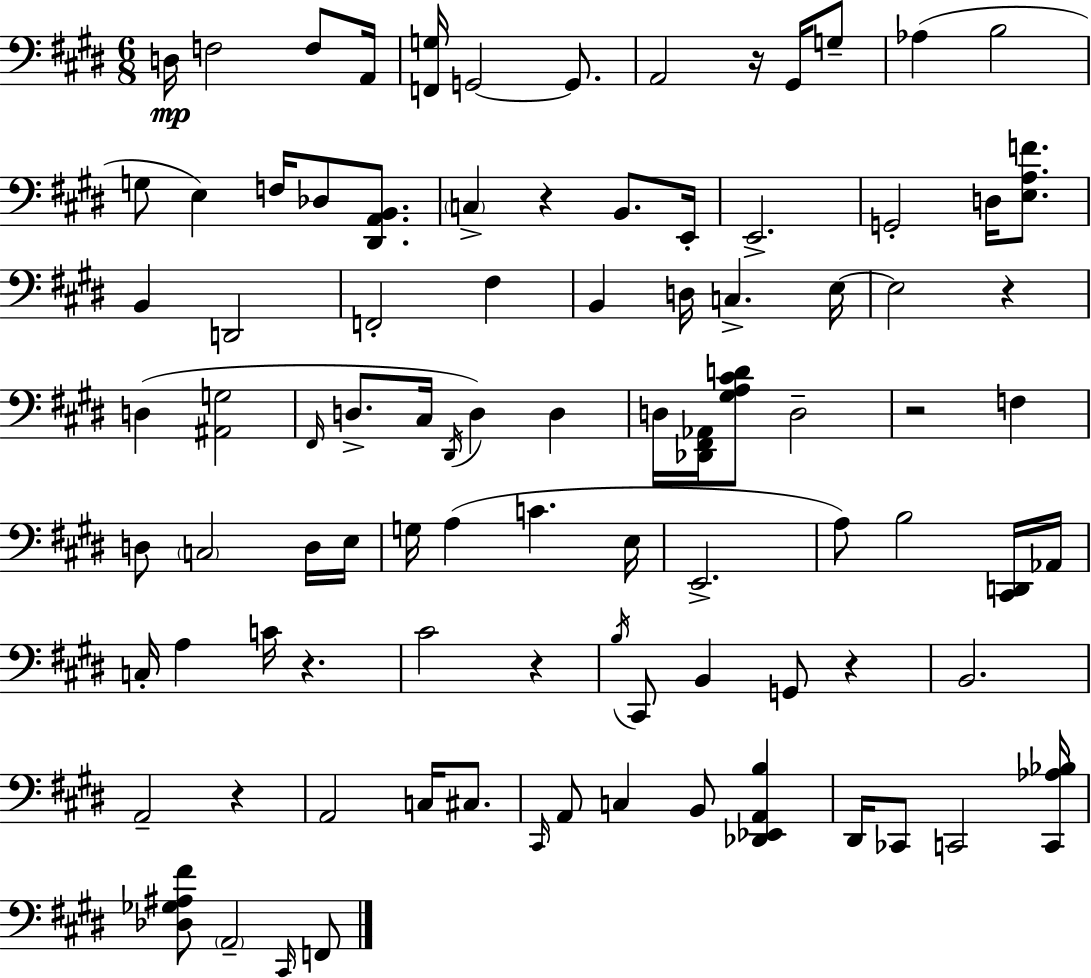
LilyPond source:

{
  \clef bass
  \numericTimeSignature
  \time 6/8
  \key e \major
  d16\mp f2 f8 a,16 | <f, g>16 g,2~ g,8. | a,2 r16 gis,16 g8-- | aes4( b2 | \break g8 e4) f16 des8 <dis, a, b,>8. | \parenthesize c4-> r4 b,8. e,16-. | e,2.-> | g,2-. d16 <e a f'>8. | \break b,4 d,2 | f,2-. fis4 | b,4 d16 c4.-> e16~ | e2 r4 | \break d4( <ais, g>2 | \grace { fis,16 } d8.-> cis16 \acciaccatura { dis,16 }) d4 d4 | d16 <des, fis, aes,>16 <gis a cis' d'>8 d2-- | r2 f4 | \break d8 \parenthesize c2 d16 e16 | g16 a4( c'4. e16 | e,2.-> | a8) b2 <cis, d,>16 aes,16 | \break c16-. a4 c'16 r4. | cis'2 r4 | \acciaccatura { b16 } cis,8 b,4 g,8 r4 | b,2. | \break a,2-- r4 | a,2 c16 cis8. | \grace { cis,16 } a,8 c4 b,8 <des, ees, a, b>4 | dis,16 ces,8 c,2 <c, aes bes>16 | \break <des ges ais fis'>8 \parenthesize a,2-- \grace { cis,16 } f,8 | \bar "|."
}